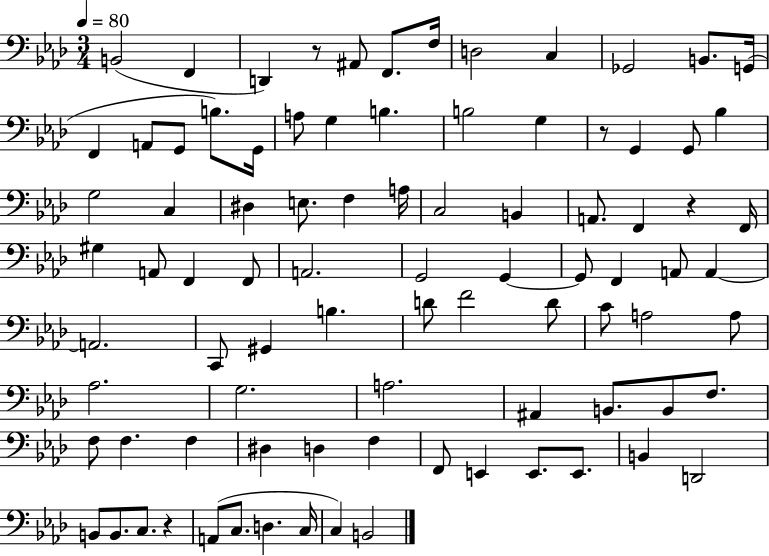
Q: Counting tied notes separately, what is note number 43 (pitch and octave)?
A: G2